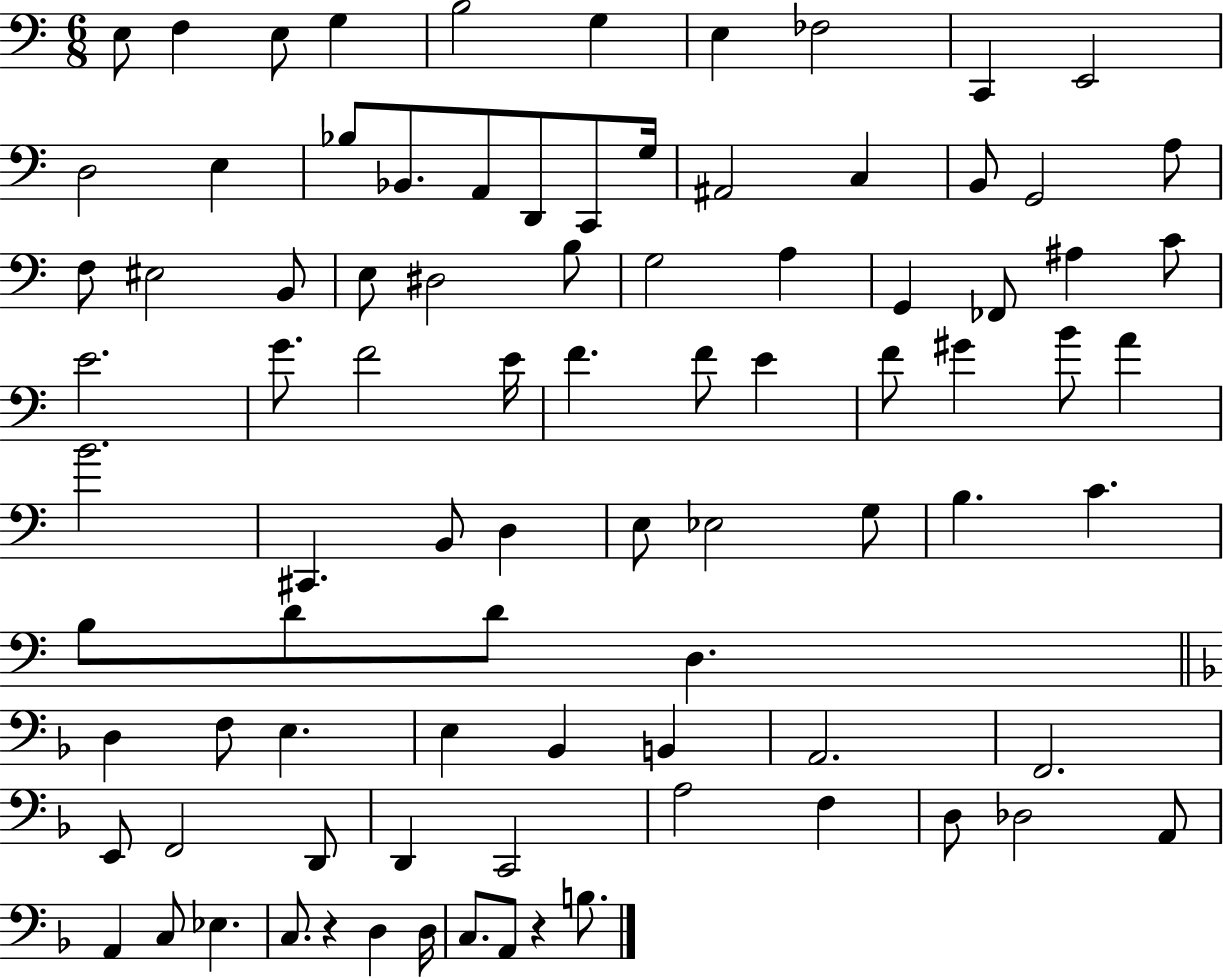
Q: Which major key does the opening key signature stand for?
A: C major